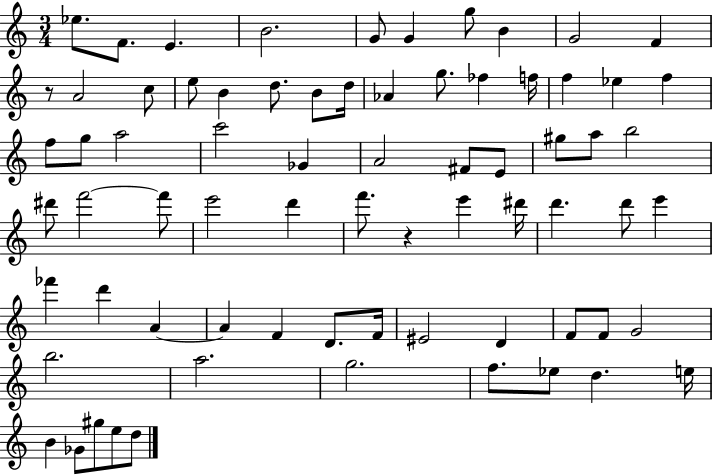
{
  \clef treble
  \numericTimeSignature
  \time 3/4
  \key c \major
  ees''8. f'8. e'4. | b'2. | g'8 g'4 g''8 b'4 | g'2 f'4 | \break r8 a'2 c''8 | e''8 b'4 d''8. b'8 d''16 | aes'4 g''8. fes''4 f''16 | f''4 ees''4 f''4 | \break f''8 g''8 a''2 | c'''2 ges'4 | a'2 fis'8 e'8 | gis''8 a''8 b''2 | \break dis'''8 f'''2~ f'''8 | e'''2 d'''4 | f'''8. r4 e'''4 dis'''16 | d'''4. d'''8 e'''4 | \break fes'''4 d'''4 a'4~ | a'4 f'4 d'8. f'16 | eis'2 d'4 | f'8 f'8 g'2 | \break b''2. | a''2. | g''2. | f''8. ees''8 d''4. e''16 | \break b'4 ges'8 gis''8 e''8 d''8 | \bar "|."
}